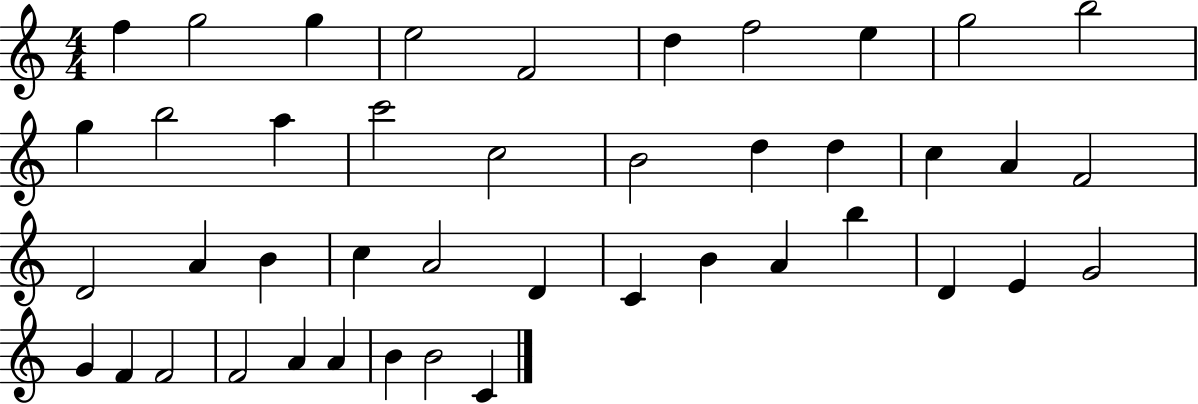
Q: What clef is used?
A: treble